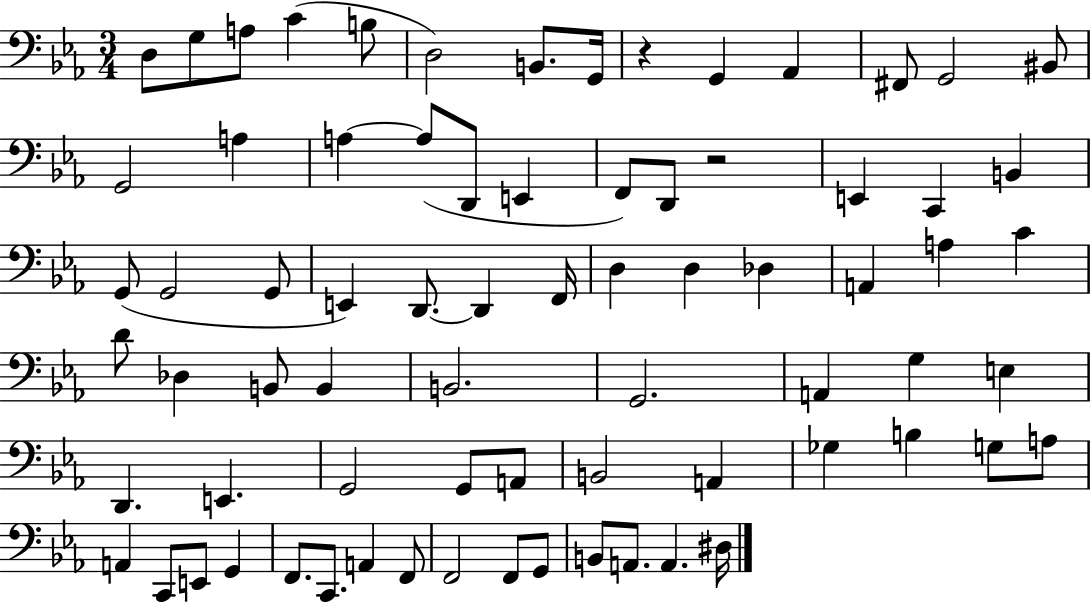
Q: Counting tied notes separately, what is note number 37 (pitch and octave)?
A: C4